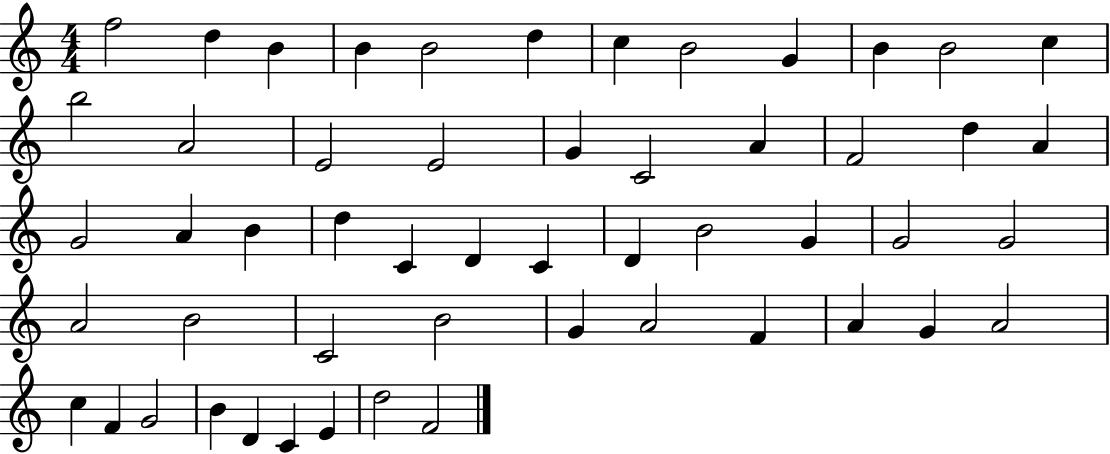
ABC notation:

X:1
T:
M:4/4
L:1/8
K:C
f4 d2 B2 | B2 B4 d2 | c2 B4 G2 | B2 B4 c2 |
b4 A4 | E4 E4 | G2 C4 A2 | F4 d2 A2 |
G4 A2 B2 | d2 C2 D2 C2 | D2 B4 G2 | G4 G4 |
A4 B4 | C4 B4 | G2 A4 F2 | A2 G2 A4 |
c2 F2 G4 | B2 D2 C2 E2 | d4 F4 |]